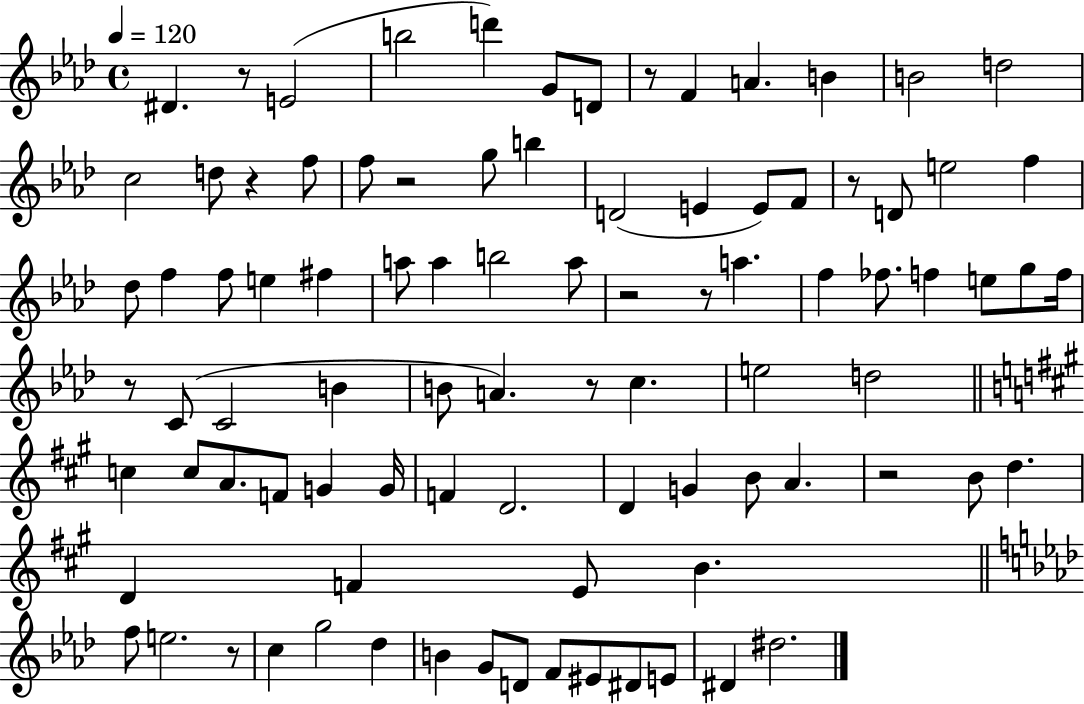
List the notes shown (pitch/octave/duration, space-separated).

D#4/q. R/e E4/h B5/h D6/q G4/e D4/e R/e F4/q A4/q. B4/q B4/h D5/h C5/h D5/e R/q F5/e F5/e R/h G5/e B5/q D4/h E4/q E4/e F4/e R/e D4/e E5/h F5/q Db5/e F5/q F5/e E5/q F#5/q A5/e A5/q B5/h A5/e R/h R/e A5/q. F5/q Fb5/e. F5/q E5/e G5/e F5/s R/e C4/e C4/h B4/q B4/e A4/q. R/e C5/q. E5/h D5/h C5/q C5/e A4/e. F4/e G4/q G4/s F4/q D4/h. D4/q G4/q B4/e A4/q. R/h B4/e D5/q. D4/q F4/q E4/e B4/q. F5/e E5/h. R/e C5/q G5/h Db5/q B4/q G4/e D4/e F4/e E#4/e D#4/e E4/e D#4/q D#5/h.